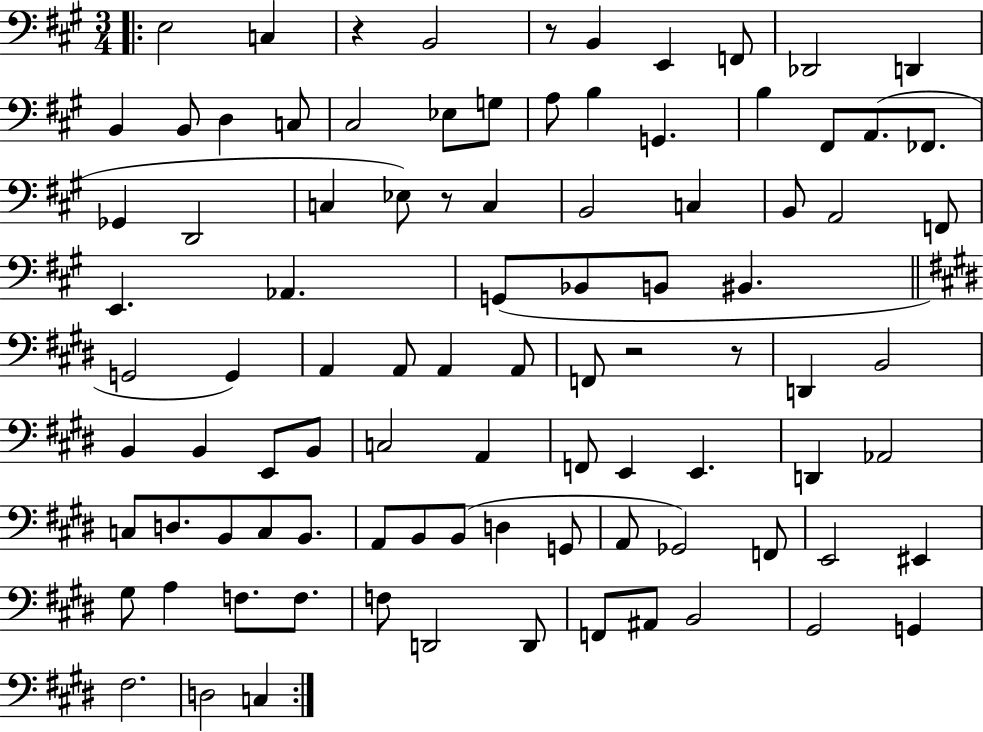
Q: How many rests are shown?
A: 5